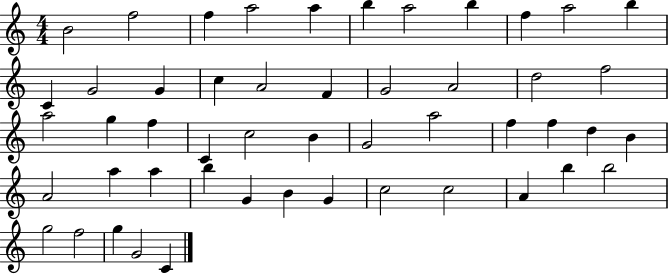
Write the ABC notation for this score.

X:1
T:
M:4/4
L:1/8
K:C
B4 f4 | f2 a4 a2 | b2 a4 b2 | f2 a4 b2 |
C2 G4 G2 | c2 A4 F2 | G4 A4 | d4 f4 |
a4 g2 f2 | C2 c4 B2 | G4 a4 | f2 f2 d2 B2 |
A4 a2 a2 | b2 G2 B2 G2 | c4 c4 | A2 b2 b4 |
g4 f4 | g2 G4 C2 |]